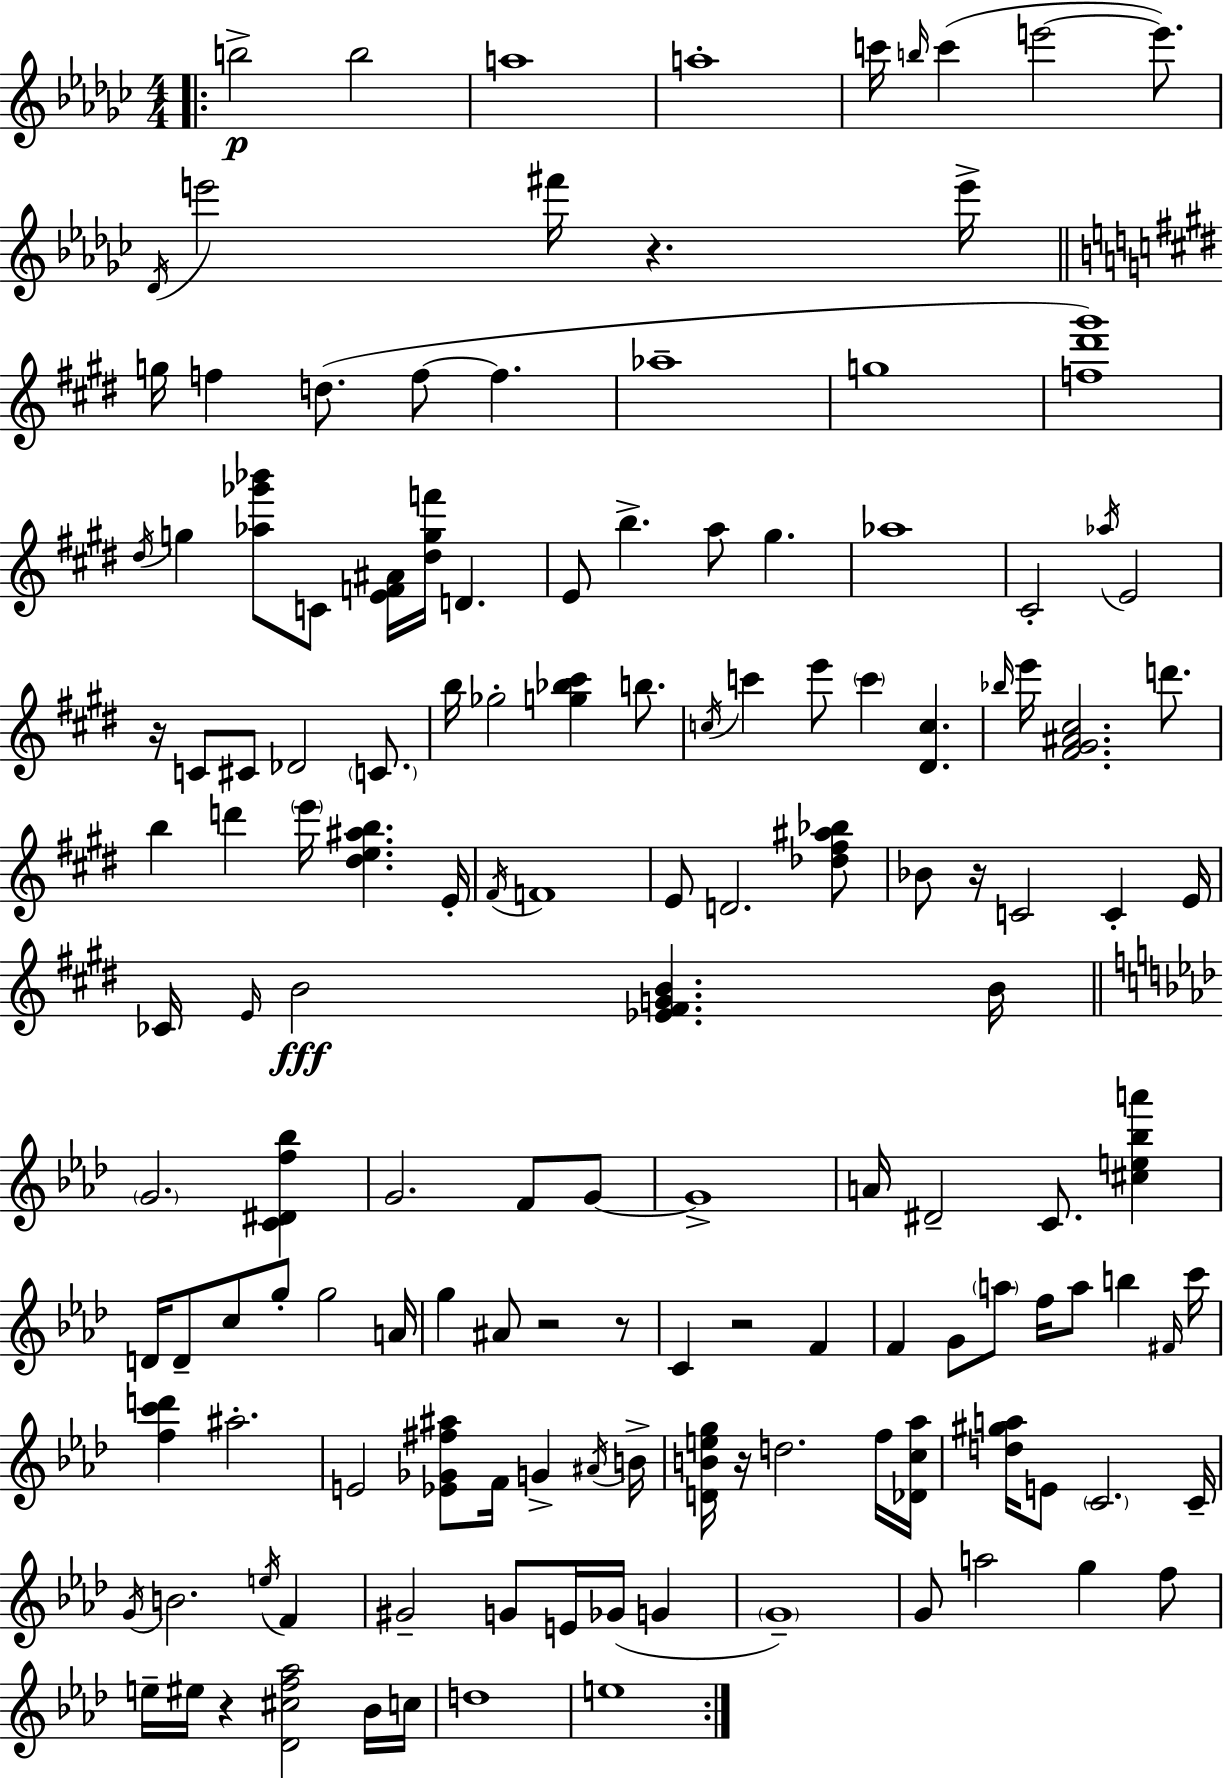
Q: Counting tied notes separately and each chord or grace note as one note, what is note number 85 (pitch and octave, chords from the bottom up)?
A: C5